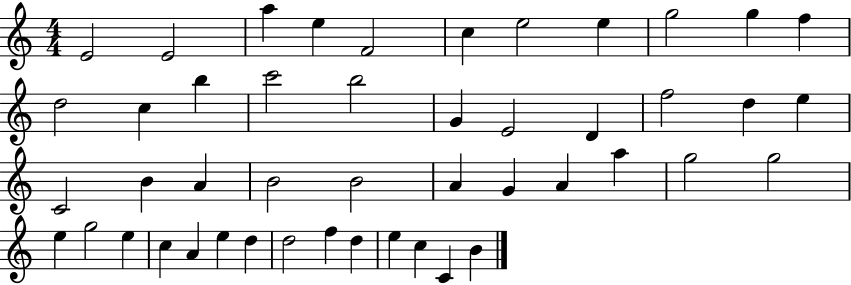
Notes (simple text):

E4/h E4/h A5/q E5/q F4/h C5/q E5/h E5/q G5/h G5/q F5/q D5/h C5/q B5/q C6/h B5/h G4/q E4/h D4/q F5/h D5/q E5/q C4/h B4/q A4/q B4/h B4/h A4/q G4/q A4/q A5/q G5/h G5/h E5/q G5/h E5/q C5/q A4/q E5/q D5/q D5/h F5/q D5/q E5/q C5/q C4/q B4/q